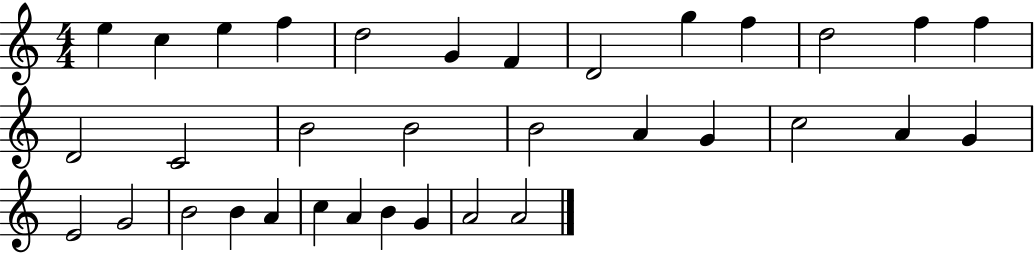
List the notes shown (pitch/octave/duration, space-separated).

E5/q C5/q E5/q F5/q D5/h G4/q F4/q D4/h G5/q F5/q D5/h F5/q F5/q D4/h C4/h B4/h B4/h B4/h A4/q G4/q C5/h A4/q G4/q E4/h G4/h B4/h B4/q A4/q C5/q A4/q B4/q G4/q A4/h A4/h